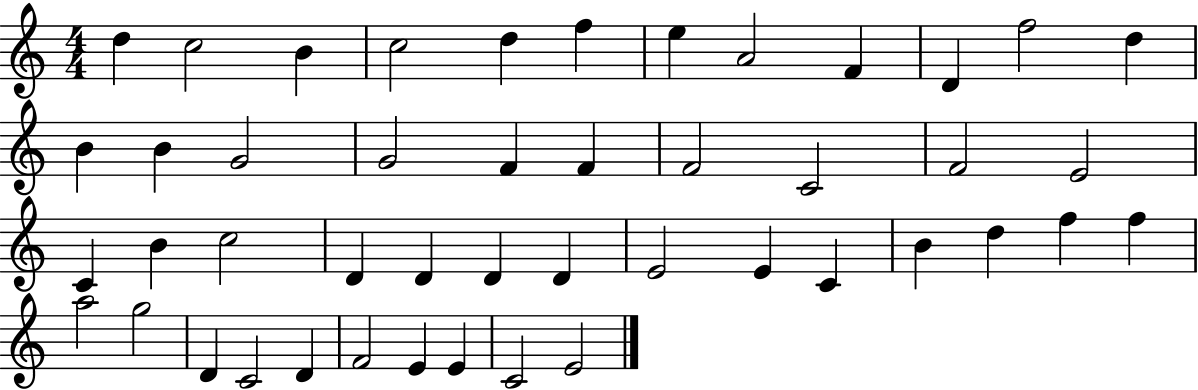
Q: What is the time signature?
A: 4/4